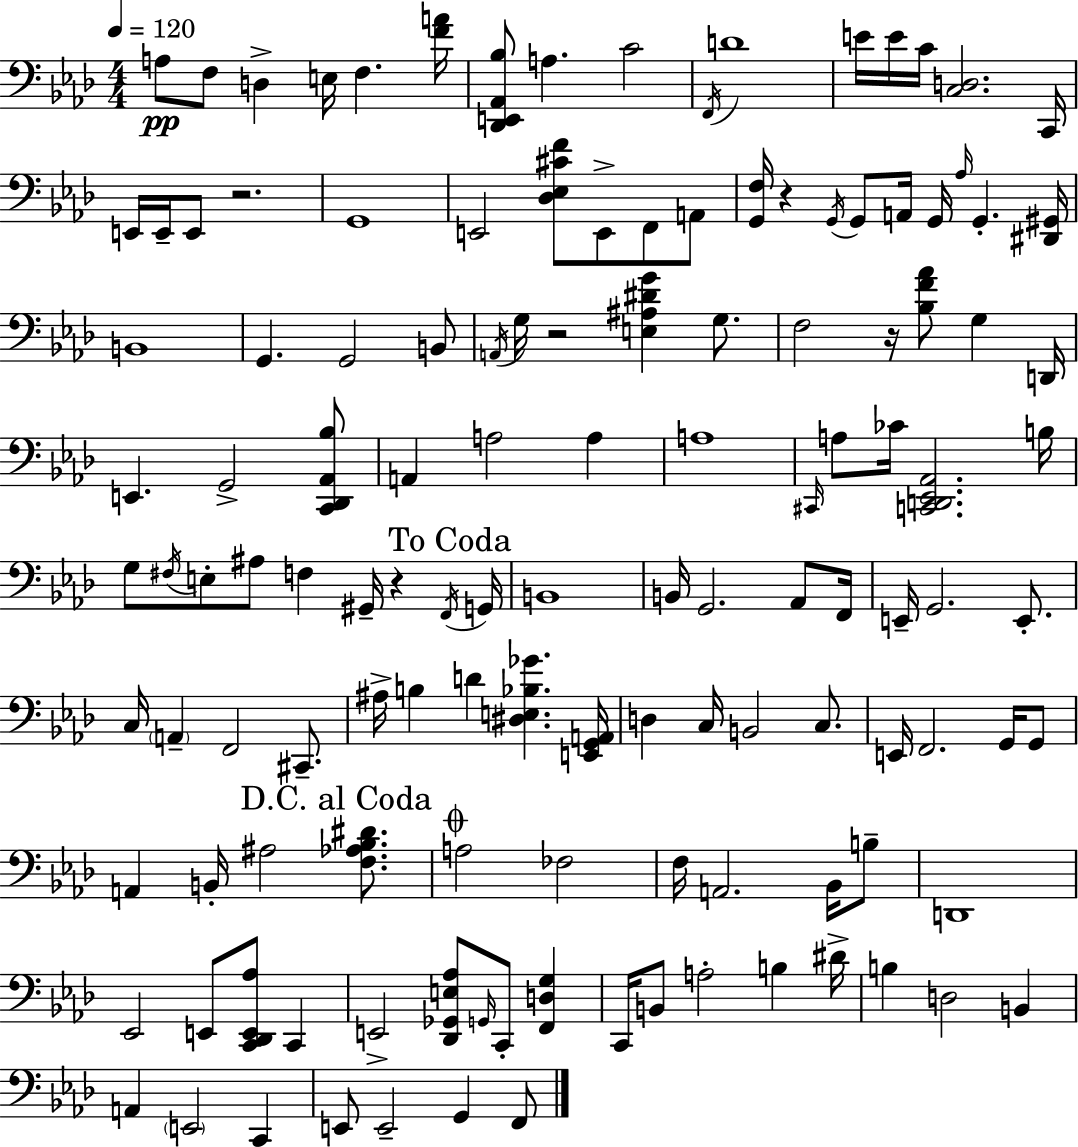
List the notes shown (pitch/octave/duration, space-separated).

A3/e F3/e D3/q E3/s F3/q. [F4,A4]/s [Db2,E2,Ab2,Bb3]/e A3/q. C4/h {F2/s} D4/w E4/s E4/s C4/s [C3,D3]/h. C2/s E2/s E2/s E2/e R/h. G2/w E2/h [Db3,Eb3,C#4,F4]/e E2/e F2/e A2/e [G2,F3]/s R/q {G2/s} G2/e A2/s G2/s {Ab3/s} G2/q. [D#2,G#2]/s B2/w G2/q. G2/h B2/e {A2/s} G3/s R/h [E3,A#3,D#4,G4]/q G3/e. F3/h R/s [Bb3,F4,Ab4]/e G3/q D2/s E2/q. G2/h [C2,Db2,Ab2,Bb3]/e A2/q A3/h A3/q A3/w {C#2/s} A3/e Cb4/s [C2,D2,Eb2,Ab2]/h. B3/s G3/e {F#3/s} E3/e A#3/e F3/q G#2/s R/q {F2/s} G2/s B2/w B2/s G2/h. Ab2/e F2/s E2/s G2/h. E2/e. C3/s A2/q F2/h C#2/e. A#3/s B3/q D4/q [D#3,E3,Bb3,Gb4]/q. [E2,G2,A2]/s D3/q C3/s B2/h C3/e. E2/s F2/h. G2/s G2/e A2/q B2/s A#3/h [F3,Ab3,Bb3,D#4]/e. A3/h Fb3/h F3/s A2/h. Bb2/s B3/e D2/w Eb2/h E2/e [C2,Db2,E2,Ab3]/e C2/q E2/h [Db2,Gb2,E3,Ab3]/e {G2/s} C2/e [F2,D3,G3]/q C2/s B2/e A3/h B3/q D#4/s B3/q D3/h B2/q A2/q E2/h C2/q E2/e E2/h G2/q F2/e